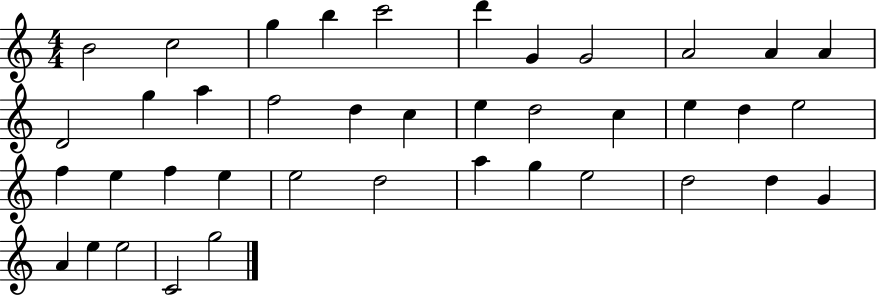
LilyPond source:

{
  \clef treble
  \numericTimeSignature
  \time 4/4
  \key c \major
  b'2 c''2 | g''4 b''4 c'''2 | d'''4 g'4 g'2 | a'2 a'4 a'4 | \break d'2 g''4 a''4 | f''2 d''4 c''4 | e''4 d''2 c''4 | e''4 d''4 e''2 | \break f''4 e''4 f''4 e''4 | e''2 d''2 | a''4 g''4 e''2 | d''2 d''4 g'4 | \break a'4 e''4 e''2 | c'2 g''2 | \bar "|."
}